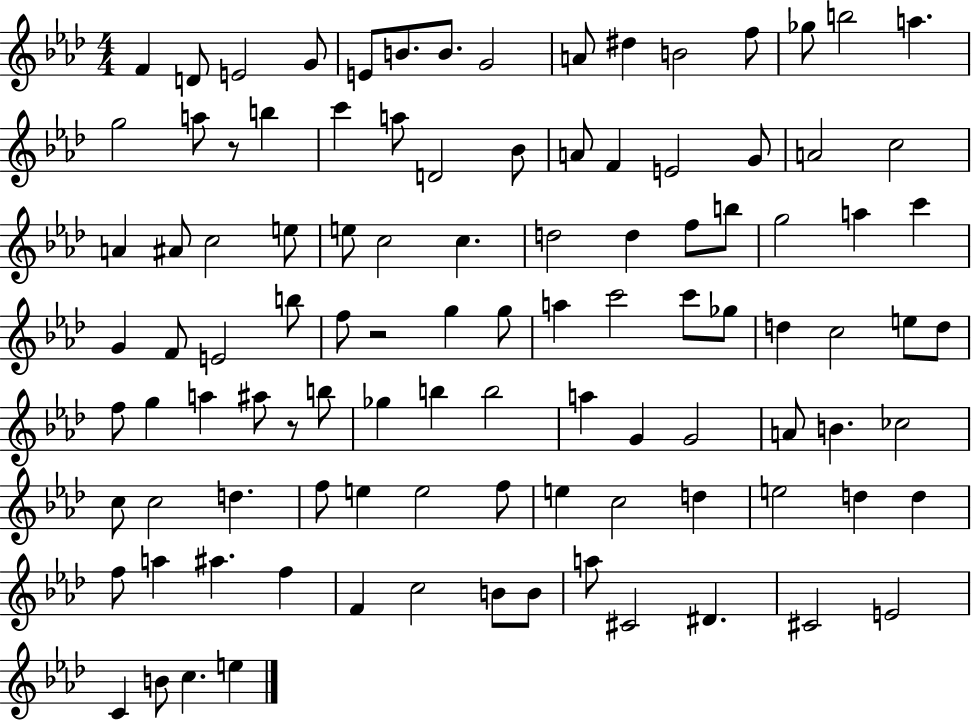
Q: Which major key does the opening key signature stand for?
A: Ab major